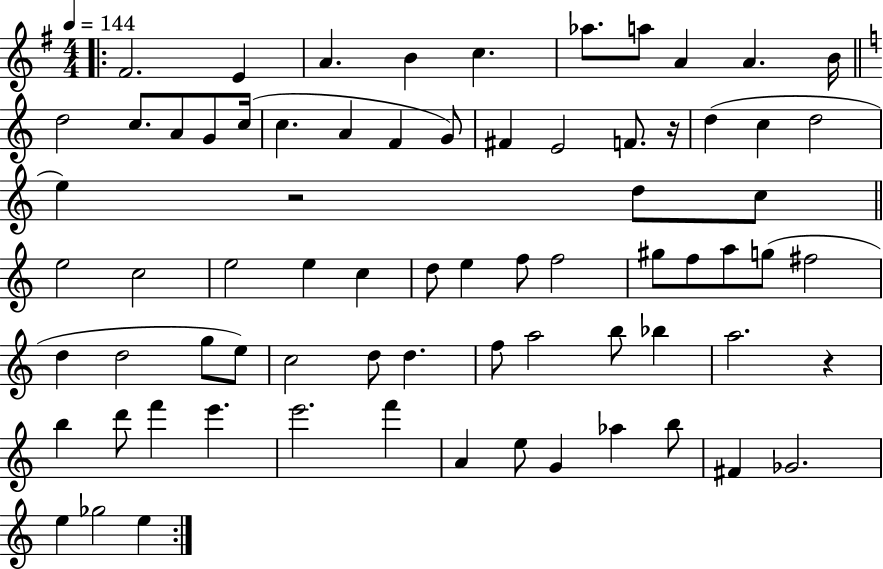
X:1
T:
M:4/4
L:1/8
Q:1/4=144
K:G
|: F6 E2 | A3 B2 c3 | _a3/2 =a =A2 =A3 B/2 ||
K:Am
d4 c3/2 A G (c/2 | c3 A2 F2 G) | ^F2 E4 =F3/2 z/2 | (d2 c2 d4 |
e2) z4 d c ||
K:C
e4 c4 | e4 e2 c2 | d e2 f f4 | ^g f a (=g ^f4 |
d2 d4 g e) | c4 d d3 | f a4 b _b2 | a6 z2 |
b2 d' f'2 e'3 | e'6 f'2 | A2 e G2 _a2 b | ^F2 _G6 |
e2 _g4 e2 :|